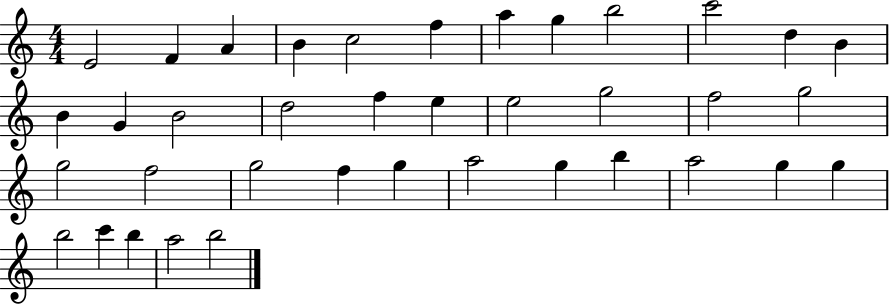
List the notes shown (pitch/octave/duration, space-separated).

E4/h F4/q A4/q B4/q C5/h F5/q A5/q G5/q B5/h C6/h D5/q B4/q B4/q G4/q B4/h D5/h F5/q E5/q E5/h G5/h F5/h G5/h G5/h F5/h G5/h F5/q G5/q A5/h G5/q B5/q A5/h G5/q G5/q B5/h C6/q B5/q A5/h B5/h